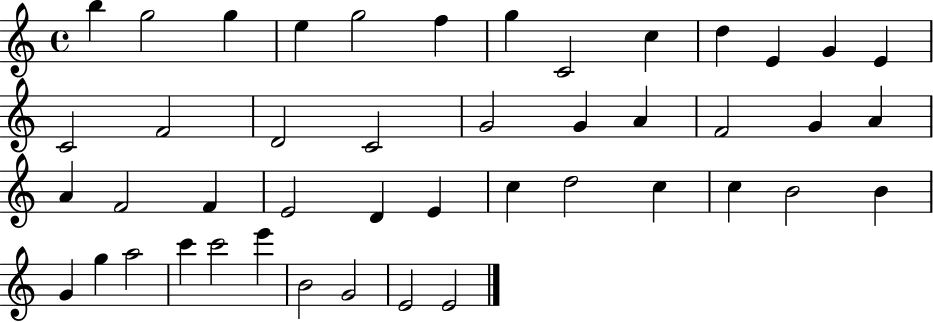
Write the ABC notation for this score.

X:1
T:
M:C
L:1/8
K:C
b2 g4 g2 | e2 g4 f2 | g2 C4 c2 | d2 E2 G2 E2 |
C4 F4 | D4 C4 | G4 G2 A2 | F4 G2 A2 |
A2 F4 F2 | E4 D2 E2 | c2 d4 c2 | c2 B4 B2 |
G2 g2 a4 | c'2 c'4 e'2 | B4 G4 | E4 E4 |]